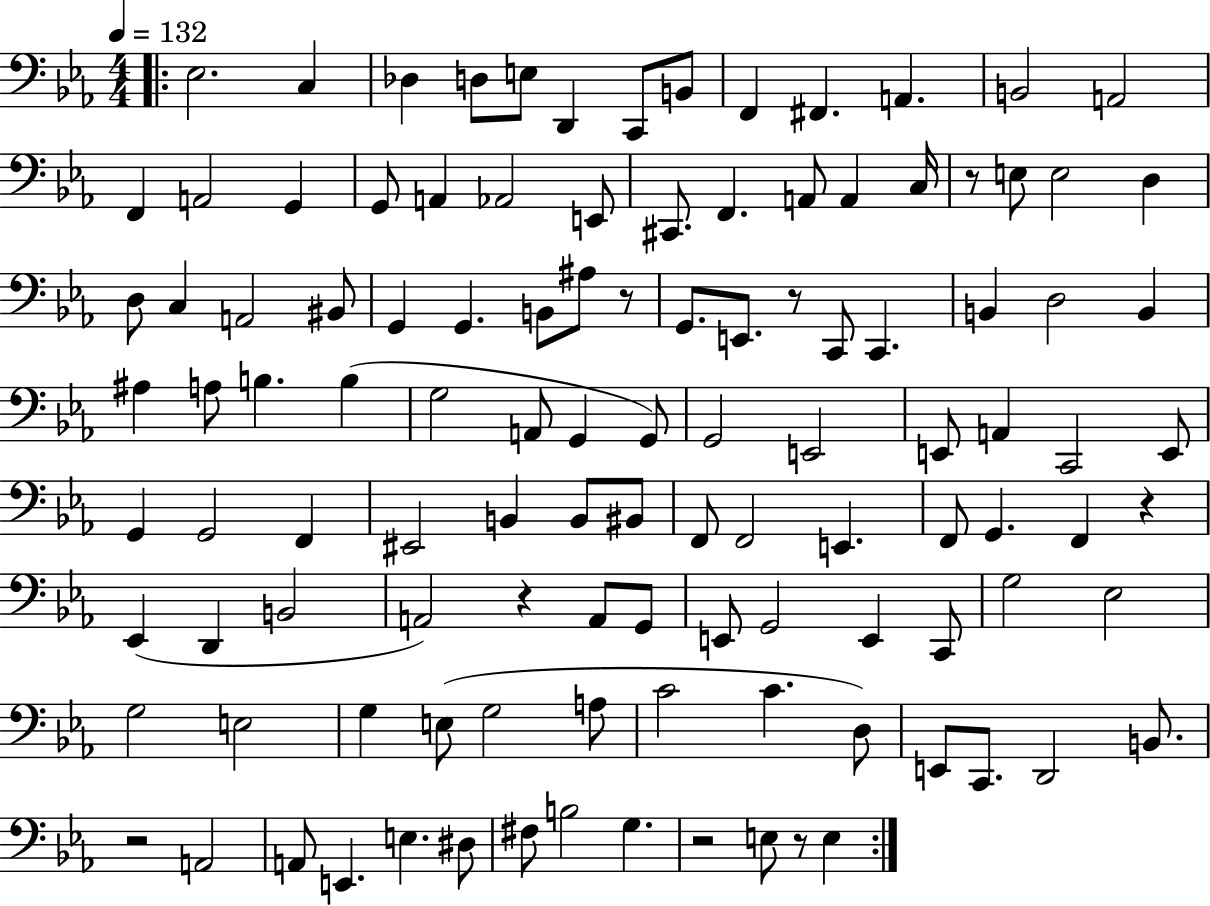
{
  \clef bass
  \numericTimeSignature
  \time 4/4
  \key ees \major
  \tempo 4 = 132
  \repeat volta 2 { \bar ".|:" ees2. c4 | des4 d8 e8 d,4 c,8 b,8 | f,4 fis,4. a,4. | b,2 a,2 | \break f,4 a,2 g,4 | g,8 a,4 aes,2 e,8 | cis,8. f,4. a,8 a,4 c16 | r8 e8 e2 d4 | \break d8 c4 a,2 bis,8 | g,4 g,4. b,8 ais8 r8 | g,8. e,8. r8 c,8 c,4. | b,4 d2 b,4 | \break ais4 a8 b4. b4( | g2 a,8 g,4 g,8) | g,2 e,2 | e,8 a,4 c,2 e,8 | \break g,4 g,2 f,4 | eis,2 b,4 b,8 bis,8 | f,8 f,2 e,4. | f,8 g,4. f,4 r4 | \break ees,4( d,4 b,2 | a,2) r4 a,8 g,8 | e,8 g,2 e,4 c,8 | g2 ees2 | \break g2 e2 | g4 e8( g2 a8 | c'2 c'4. d8) | e,8 c,8. d,2 b,8. | \break r2 a,2 | a,8 e,4. e4. dis8 | fis8 b2 g4. | r2 e8 r8 e4 | \break }
}